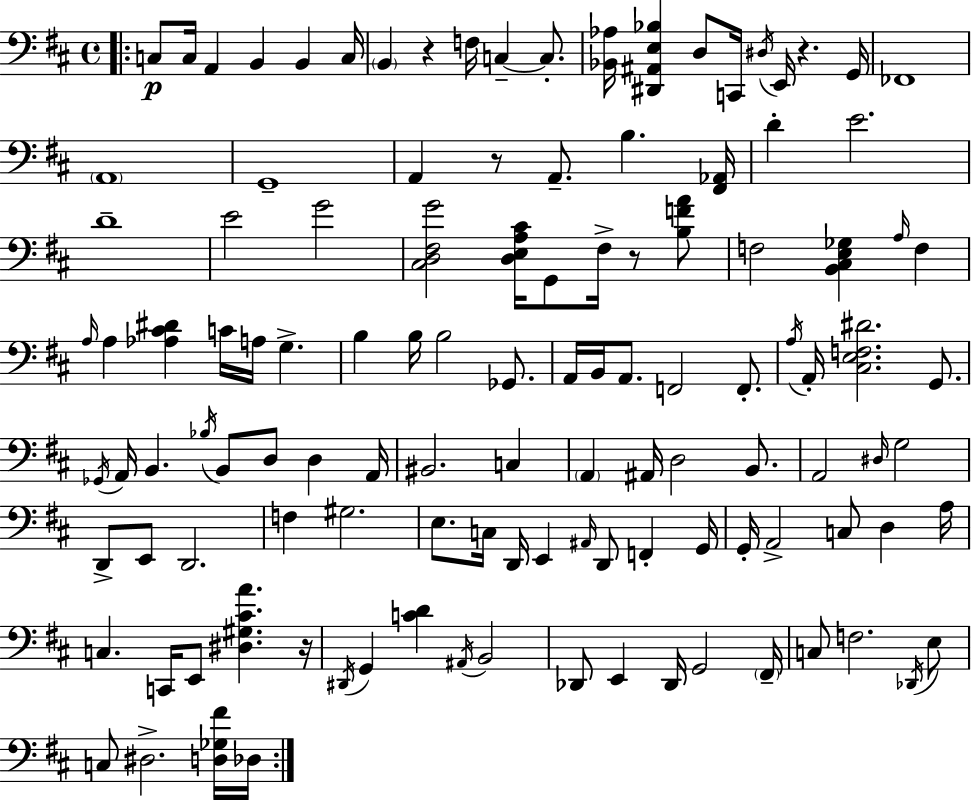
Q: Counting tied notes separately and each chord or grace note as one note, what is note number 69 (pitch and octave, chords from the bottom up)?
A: A#2